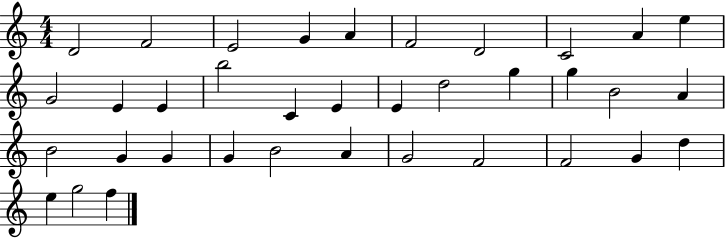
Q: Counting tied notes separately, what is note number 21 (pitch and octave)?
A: B4